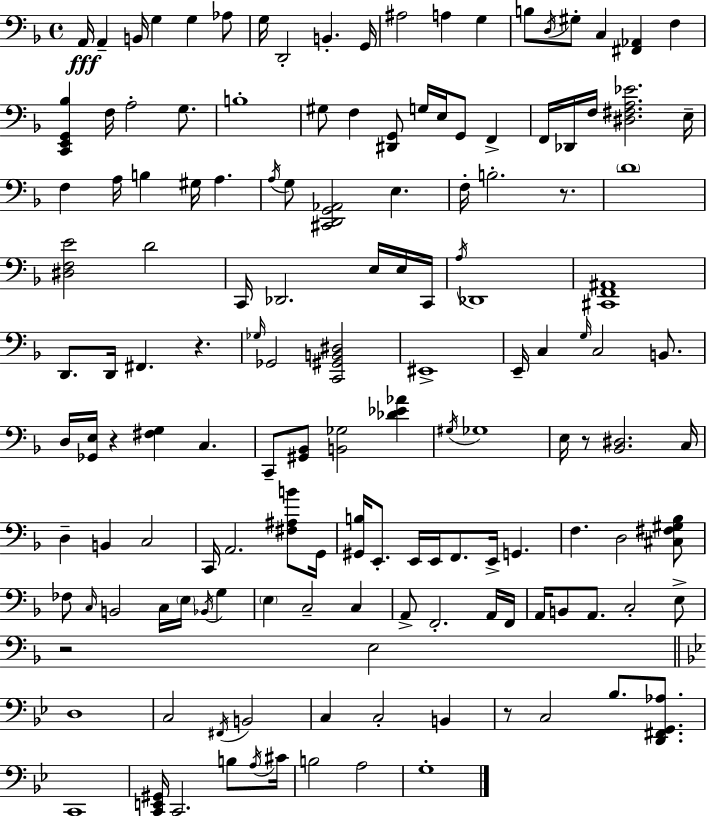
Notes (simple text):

A2/s A2/q B2/s G3/q G3/q Ab3/e G3/s D2/h B2/q. G2/s A#3/h A3/q G3/q B3/e {D3/s} G#3/e C3/q [F#2,Ab2]/q F3/q [C2,E2,G2,Bb3]/q F3/s A3/h G3/e. B3/w G#3/e F3/q [D#2,G2]/e G3/s E3/s G2/e F2/q F2/s Db2/s F3/s [D#3,F#3,A3,Eb4]/h. E3/s F3/q A3/s B3/q G#3/s A3/q. {A3/s} G3/e [C#2,D2,G2,Ab2]/h E3/q. F3/s B3/h. R/e. D4/w [D#3,F3,E4]/h D4/h C2/s Db2/h. E3/s E3/s C2/s {A3/s} Db2/w [C#2,F2,A#2]/w D2/e. D2/s F#2/q. R/q. {Gb3/s} Gb2/h [C2,G#2,B2,D#3]/h E#2/w E2/s C3/q {G3/s} C3/h B2/e. D3/s [Gb2,E3]/s R/q [F#3,G3]/q C3/q. C2/e [G#2,Bb2]/e [B2,Gb3]/h [Db4,Eb4,Ab4]/q {G#3/s} Gb3/w E3/s R/e [Bb2,D#3]/h. C3/s D3/q B2/q C3/h C2/s A2/h. [F#3,A#3,B4]/e G2/s [G#2,B3]/s E2/e. E2/s E2/s F2/e. E2/s G2/q. F3/q. D3/h [C#3,F#3,G#3,Bb3]/e Fb3/e {C3/s} B2/h C3/s E3/s {Bb2/s} G3/q E3/q C3/h C3/q A2/e F2/h. A2/s F2/s A2/s B2/e A2/e. C3/h E3/e R/h E3/h D3/w C3/h {F#2/s} B2/h C3/q C3/h B2/q R/e C3/h Bb3/e. [D2,F#2,G2,Ab3]/e. C2/w [C2,E2,G#2]/s C2/h. B3/e {A3/s} C#4/s B3/h A3/h G3/w